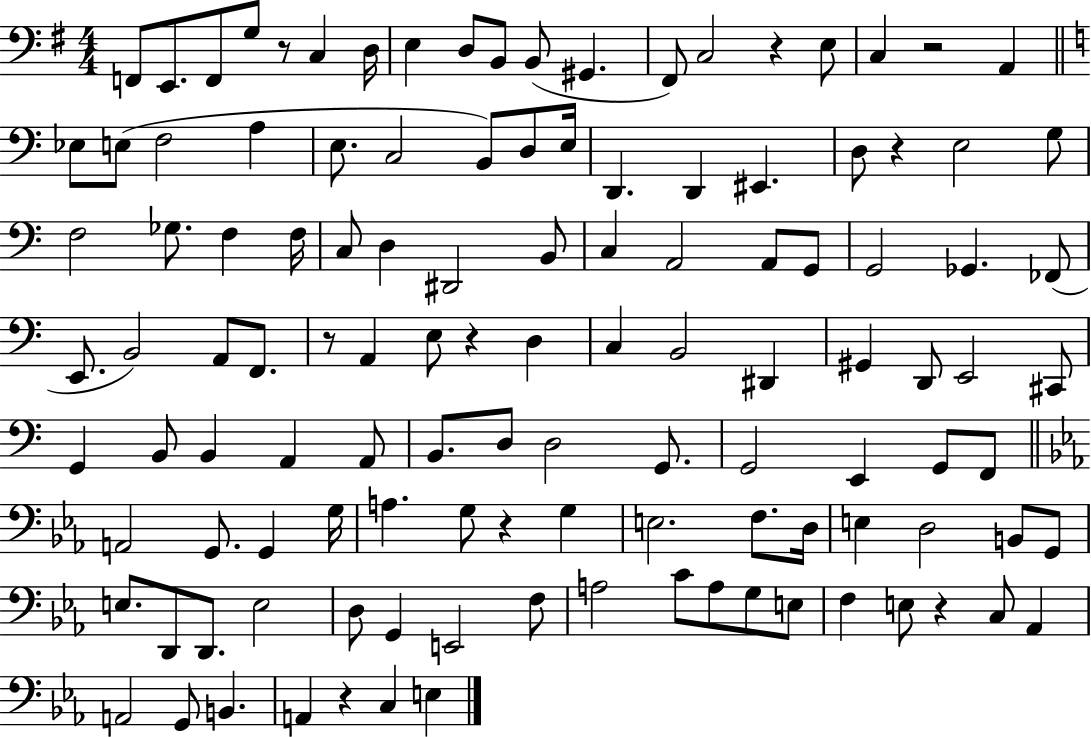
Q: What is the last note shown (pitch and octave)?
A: E3